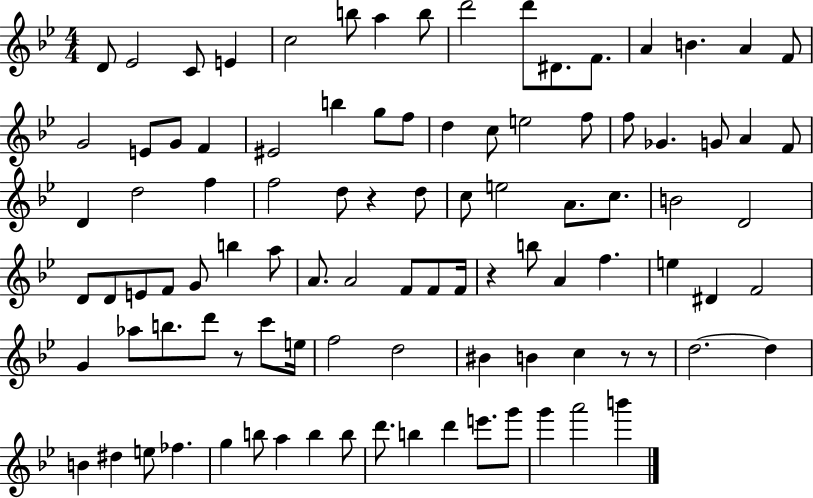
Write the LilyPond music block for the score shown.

{
  \clef treble
  \numericTimeSignature
  \time 4/4
  \key bes \major
  d'8 ees'2 c'8 e'4 | c''2 b''8 a''4 b''8 | d'''2 d'''8 dis'8. f'8. | a'4 b'4. a'4 f'8 | \break g'2 e'8 g'8 f'4 | eis'2 b''4 g''8 f''8 | d''4 c''8 e''2 f''8 | f''8 ges'4. g'8 a'4 f'8 | \break d'4 d''2 f''4 | f''2 d''8 r4 d''8 | c''8 e''2 a'8. c''8. | b'2 d'2 | \break d'8 d'8 e'8 f'8 g'8 b''4 a''8 | a'8. a'2 f'8 f'8 f'16 | r4 b''8 a'4 f''4. | e''4 dis'4 f'2 | \break g'4 aes''8 b''8. d'''8 r8 c'''8 e''16 | f''2 d''2 | bis'4 b'4 c''4 r8 r8 | d''2.~ d''4 | \break b'4 dis''4 e''8 fes''4. | g''4 b''8 a''4 b''4 b''8 | d'''8. b''4 d'''4 e'''8. g'''8 | g'''4 a'''2 b'''4 | \break \bar "|."
}